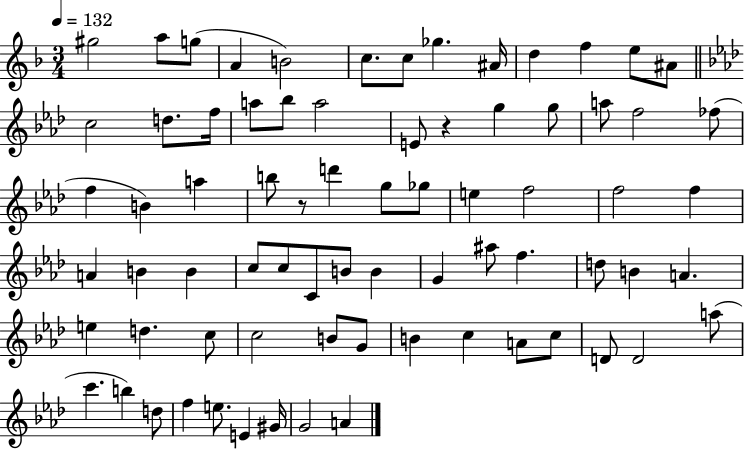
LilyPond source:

{
  \clef treble
  \numericTimeSignature
  \time 3/4
  \key f \major
  \tempo 4 = 132
  gis''2 a''8 g''8( | a'4 b'2) | c''8. c''8 ges''4. ais'16 | d''4 f''4 e''8 ais'8 | \break \bar "||" \break \key aes \major c''2 d''8. f''16 | a''8 bes''8 a''2 | e'8 r4 g''4 g''8 | a''8 f''2 fes''8( | \break f''4 b'4) a''4 | b''8 r8 d'''4 g''8 ges''8 | e''4 f''2 | f''2 f''4 | \break a'4 b'4 b'4 | c''8 c''8 c'8 b'8 b'4 | g'4 ais''8 f''4. | d''8 b'4 a'4. | \break e''4 d''4. c''8 | c''2 b'8 g'8 | b'4 c''4 a'8 c''8 | d'8 d'2 a''8( | \break c'''4. b''4) d''8 | f''4 e''8. e'4 gis'16 | g'2 a'4 | \bar "|."
}